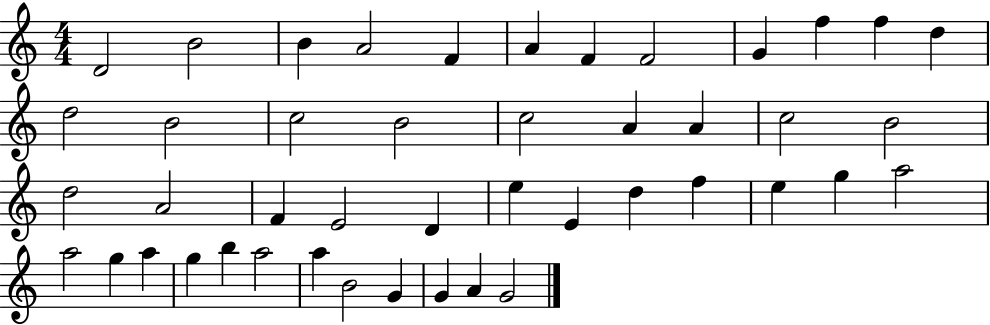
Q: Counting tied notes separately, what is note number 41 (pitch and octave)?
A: B4